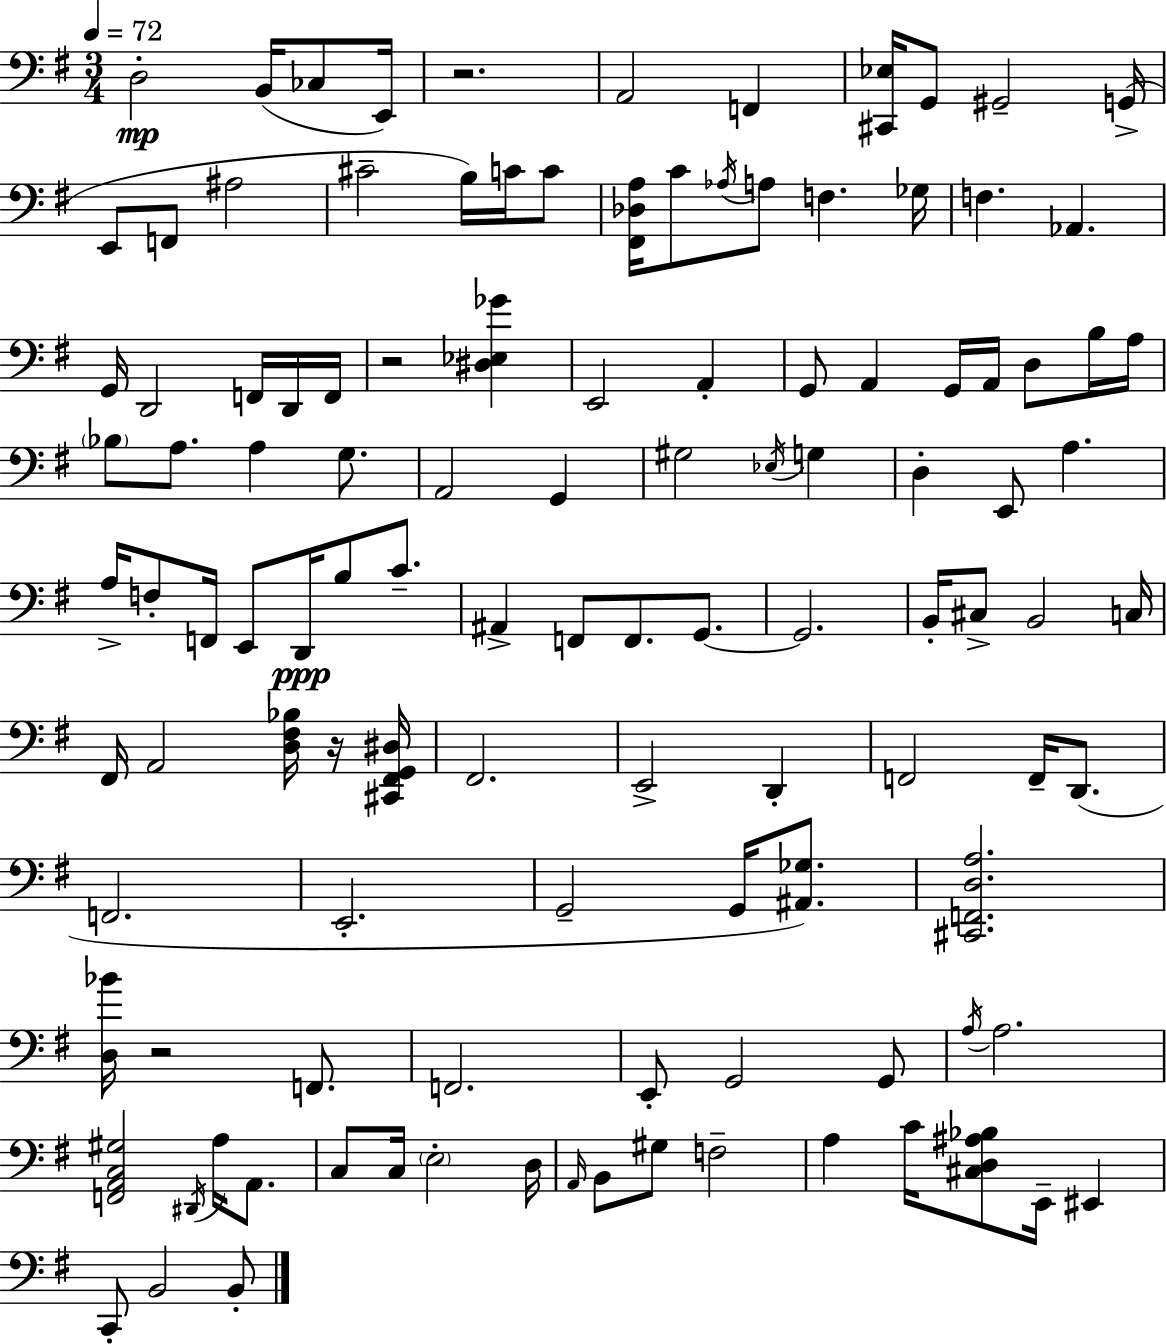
{
  \clef bass
  \numericTimeSignature
  \time 3/4
  \key g \major
  \tempo 4 = 72
  d2-.\mp b,16( ces8 e,16) | r2. | a,2 f,4 | <cis, ees>16 g,8 gis,2-- g,16->( | \break e,8 f,8 ais2 | cis'2-- b16) c'16 c'8 | <fis, des a>16 c'8 \acciaccatura { aes16 } a8 f4. ges16 | f4. aes,4. | \break g,16 d,2 f,16 d,16 f,16 | r2 <dis ees ges'>4 | e,2 a,4-. | g,8 a,4 g,16 a,16 d8 b16 a16 | \break \parenthesize bes8 a8. a4 g8. | a,2 g,4 | gis2 \acciaccatura { ees16 } g4 | d4-. e,8 a4. | \break a16-> f8-. f,16 e,8 d,16\ppp b8 c'8.-- | ais,4-> f,8 f,8. g,8.~ | g,2. | b,16-. cis8-> b,2 c16 | \break fis,16 a,2 <d fis bes>16 r16 <cis, fis, g, dis>16 | fis,2. | e,2-> d,4-. | f,2 f,16-- d,8.( | \break f,2. | e,2.-. | g,2-- g,16 <ais, ges>8.) | <cis, f, d a>2. | \break <d bes'>16 r2 f,8. | f,2. | e,8-. g,2 g,8 | \acciaccatura { a16 } a2. | \break <f, a, c gis>2 \acciaccatura { dis,16 } a16 a,8. | c8 c16 \parenthesize e2-. d16 | \grace { a,16 } b,8 gis8 f2-- | a4 c'16 <cis d ais bes>8 e,16-- eis,4 | \break c,8-. b,2 b,8-. | \bar "|."
}